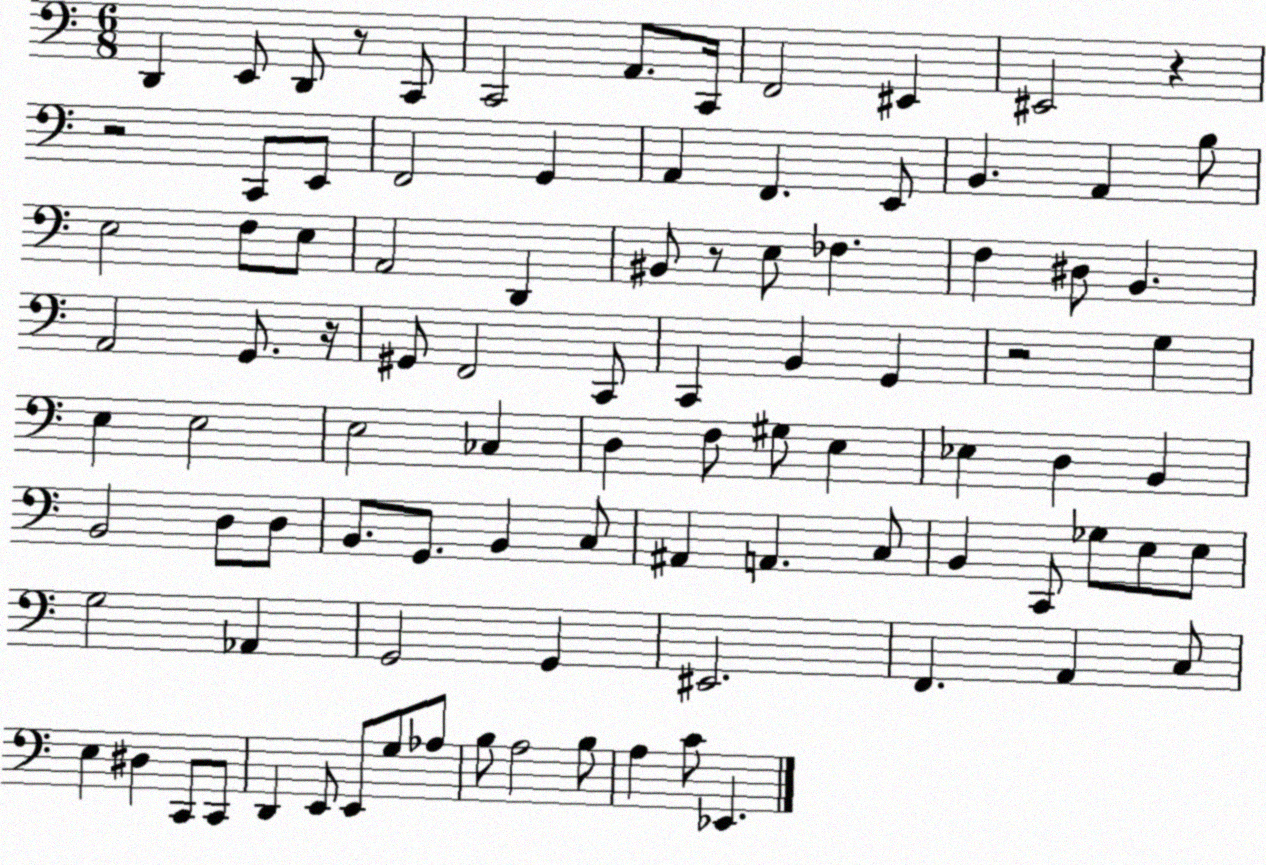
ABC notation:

X:1
T:
M:6/8
L:1/8
K:C clef=bass
D,,2 E,, D,, z C,, | C,,4 A,,3/2 C,,/2 | F,,4 ^E,,2 | ^E,,4 z2 |
z4 C,, E,, | F,,4 G,,2 | A,,2 F,,3 E,, | B,,3 A,,2 B, |
E,4 F, E, | A,,4 D,,2 | ^B,, z E, _F,3 | F,2 ^D, B,,3 |
A,,4 G,,3/2 z/2 | ^G,, F,,4 C,, | C,,2 B,,2 G,,2 | z4 G,2 |
E,2 E,4 | E,4 _C,2 | D,2 F, ^G, E,2 | _E,2 D,2 B,,2 |
B,,4 D, D, | B,,3/2 G,,3/2 B,,2 C, | ^A,,2 =A,,3 C, | B,,2 C,, _G, E, E, |
G,4 _A,,2 | G,,4 G,,2 | ^E,,6 | F,,3 A,,2 C, |
E,2 ^D,2 C,, C,, | D,,2 E,, E,, G, _A, | B, A,4 B, | A,2 C _E,,3 |]